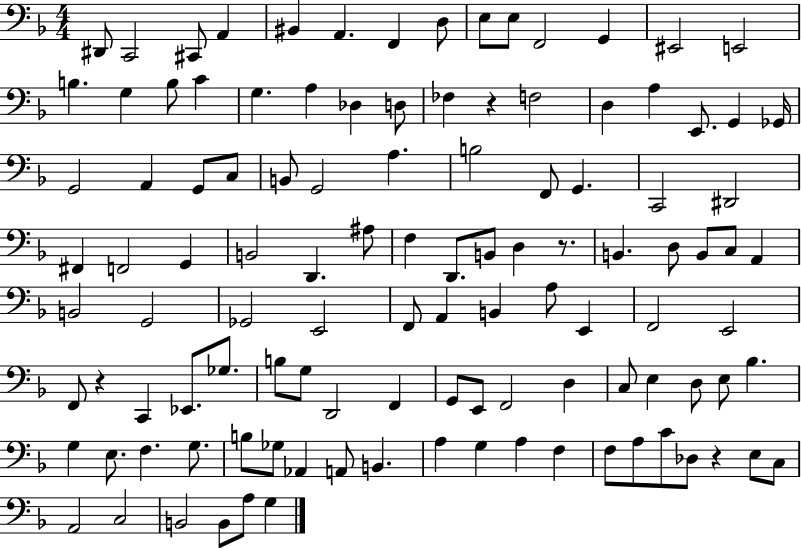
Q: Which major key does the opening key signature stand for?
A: F major